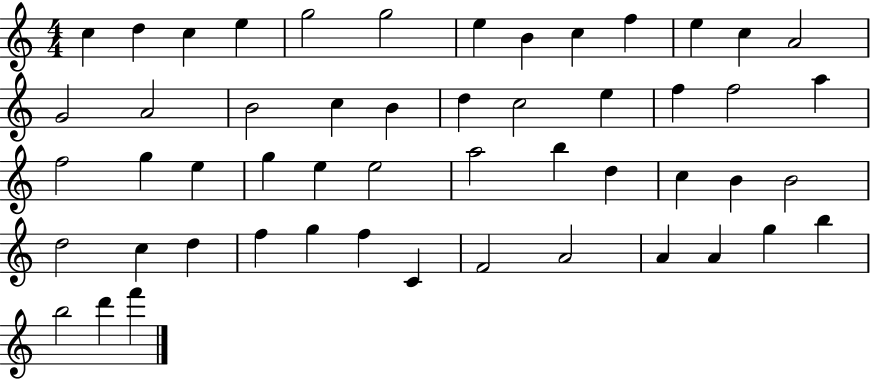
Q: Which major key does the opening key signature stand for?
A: C major